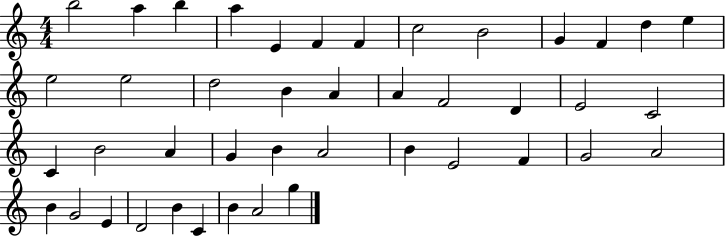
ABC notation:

X:1
T:
M:4/4
L:1/8
K:C
b4 a2 b2 | a2 E2 F2 F2 | c4 B4 | G2 F2 d2 e2 |
e4 e4 | d4 B2 A2 | A2 F4 D2 | E4 C4 |
C2 B4 A2 | G2 B2 A4 | B2 E4 F2 | G4 A4 |
B2 G4 E2 | D4 B2 C2 | B2 A4 g2 |]